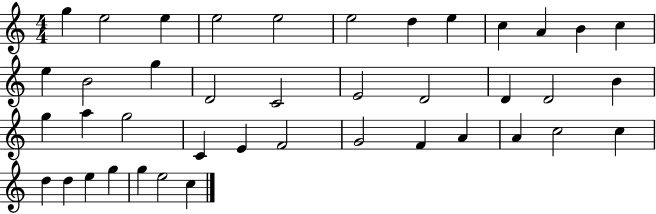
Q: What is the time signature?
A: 4/4